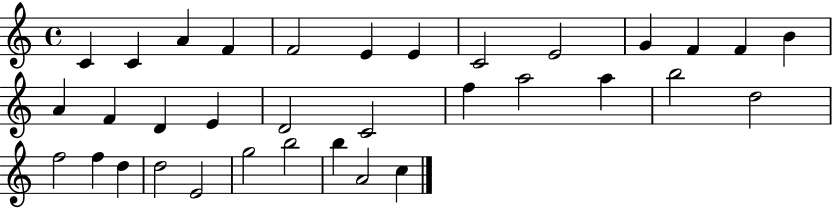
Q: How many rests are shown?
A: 0